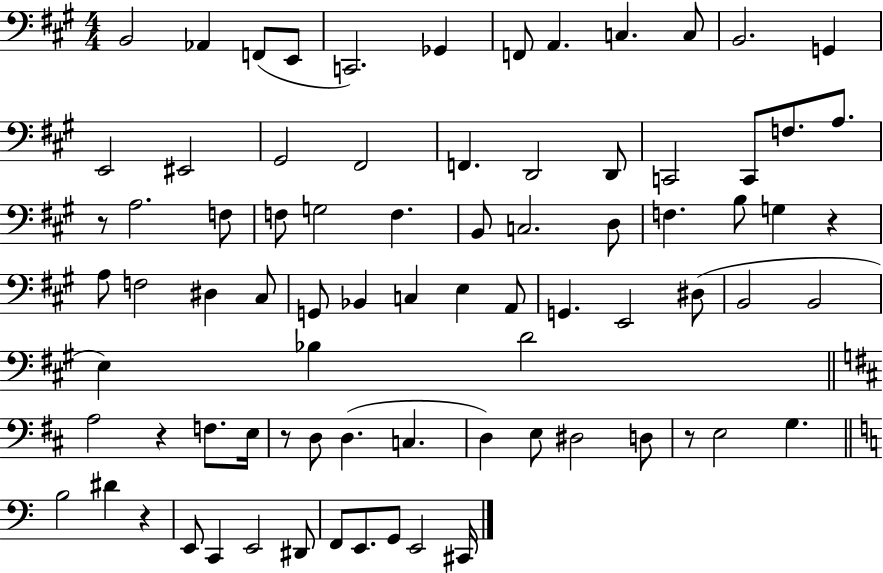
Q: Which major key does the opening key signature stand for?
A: A major